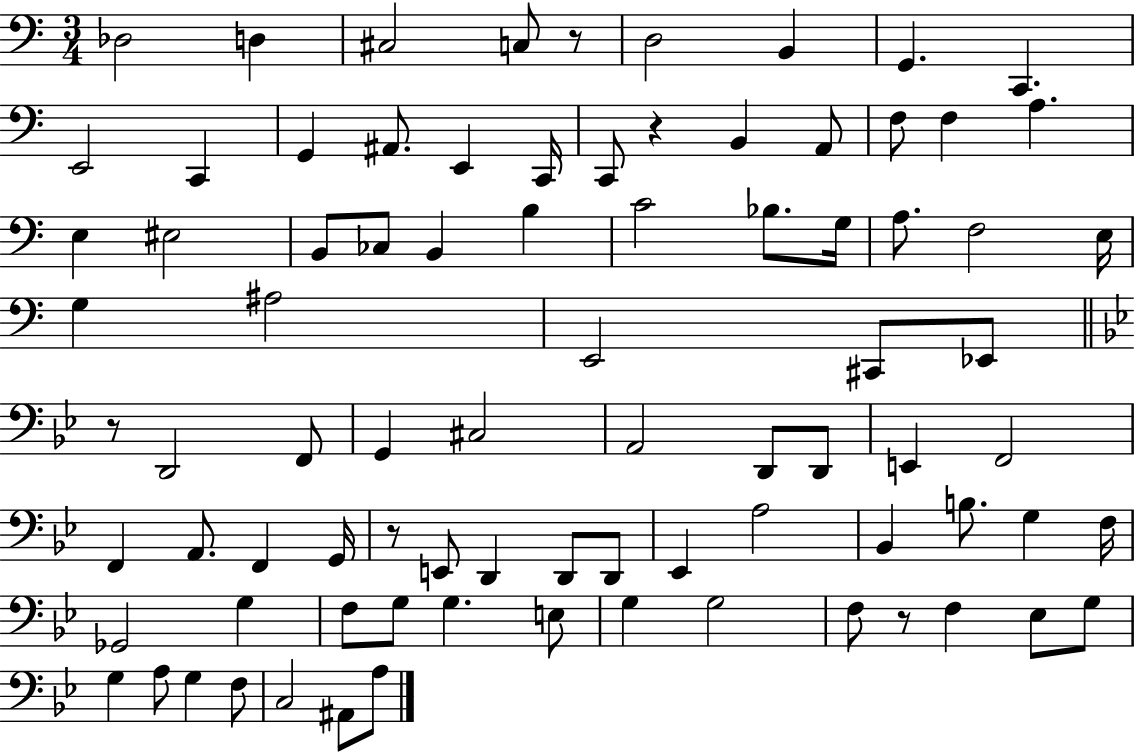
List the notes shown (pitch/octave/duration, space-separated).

Db3/h D3/q C#3/h C3/e R/e D3/h B2/q G2/q. C2/q. E2/h C2/q G2/q A#2/e. E2/q C2/s C2/e R/q B2/q A2/e F3/e F3/q A3/q. E3/q E#3/h B2/e Cb3/e B2/q B3/q C4/h Bb3/e. G3/s A3/e. F3/h E3/s G3/q A#3/h E2/h C#2/e Eb2/e R/e D2/h F2/e G2/q C#3/h A2/h D2/e D2/e E2/q F2/h F2/q A2/e. F2/q G2/s R/e E2/e D2/q D2/e D2/e Eb2/q A3/h Bb2/q B3/e. G3/q F3/s Gb2/h G3/q F3/e G3/e G3/q. E3/e G3/q G3/h F3/e R/e F3/q Eb3/e G3/e G3/q A3/e G3/q F3/e C3/h A#2/e A3/e